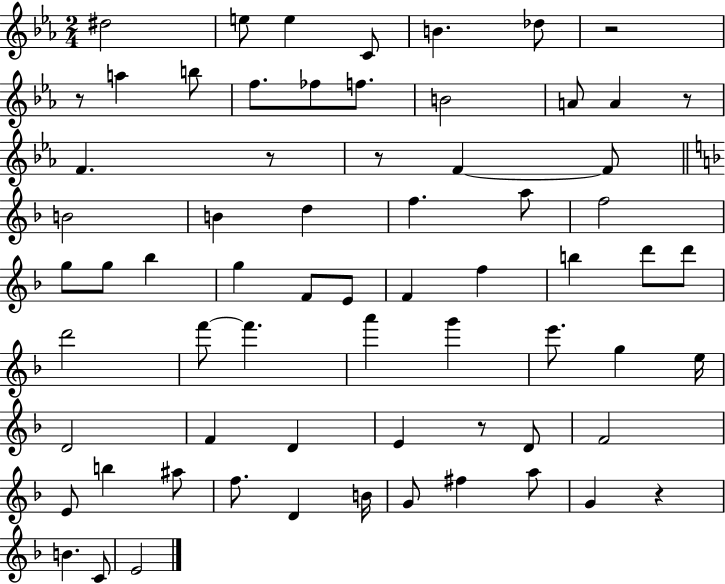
D#5/h E5/e E5/q C4/e B4/q. Db5/e R/h R/e A5/q B5/e F5/e. Fb5/e F5/e. B4/h A4/e A4/q R/e F4/q. R/e R/e F4/q F4/e B4/h B4/q D5/q F5/q. A5/e F5/h G5/e G5/e Bb5/q G5/q F4/e E4/e F4/q F5/q B5/q D6/e D6/e D6/h F6/e F6/q. A6/q G6/q E6/e. G5/q E5/s D4/h F4/q D4/q E4/q R/e D4/e F4/h E4/e B5/q A#5/e F5/e. D4/q B4/s G4/e F#5/q A5/e G4/q R/q B4/q. C4/e E4/h